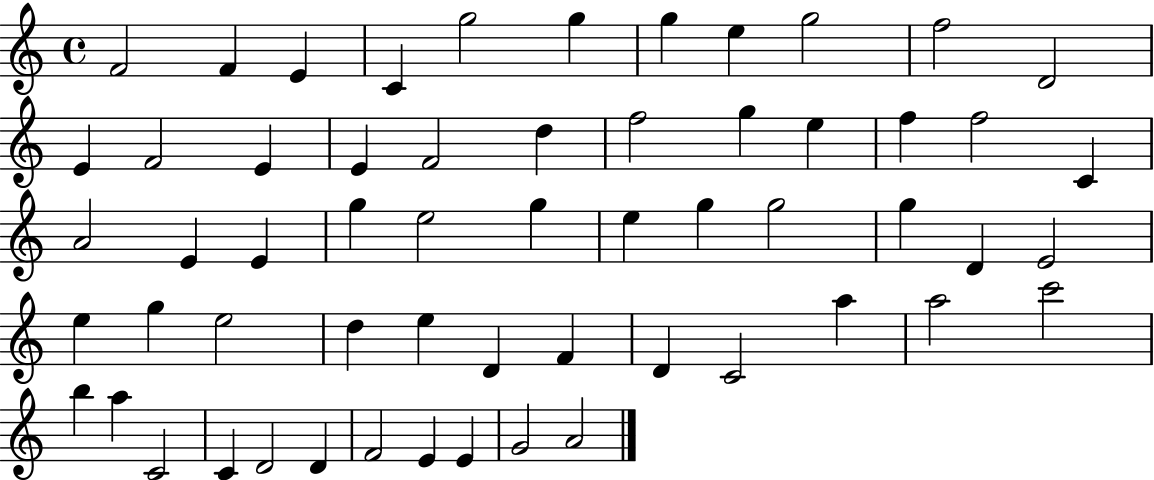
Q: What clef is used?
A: treble